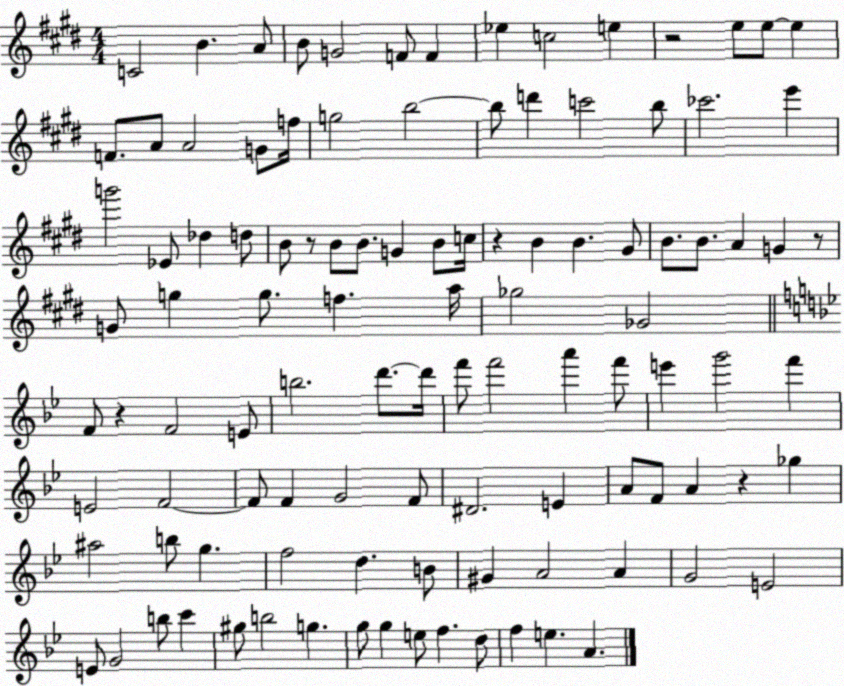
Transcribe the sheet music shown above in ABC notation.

X:1
T:
M:4/4
L:1/8
K:E
=C4 B3 A | B =G4 =F =F2 | _e2 =c4 =e2 | z4 e e- e2 |
=F3/2 A A4 =G =f/2 | =g4 b4- | b =d'2 =c'4 b | _c'6 e'2 |
=g'4 _E _d2 =d | B z B B3/2 =G2 B =c/2 | z2 B2 B3 G | B3/2 B3/2 A2 =G2 z |
=G =g2 =g3/2 =f3 a/2 | _g4 _G4 ||
K:Bb
F z2 F4 =E | =b6 d'3/2- d'/2 | f' f'4 a'2 f' | =e'2 g'4 f'2 |
=E4 F4- | F F2 G4 F | ^D6 =E2 | A F A2 z2 _g2 |
^a4 =b g3 | f4 d3 =B | ^G2 A4 A2 | G4 =E4 |
=E G4 =b c'2 | ^g =b4 =g3 | g g2 =e f3 d | f2 =e3 A3 |]